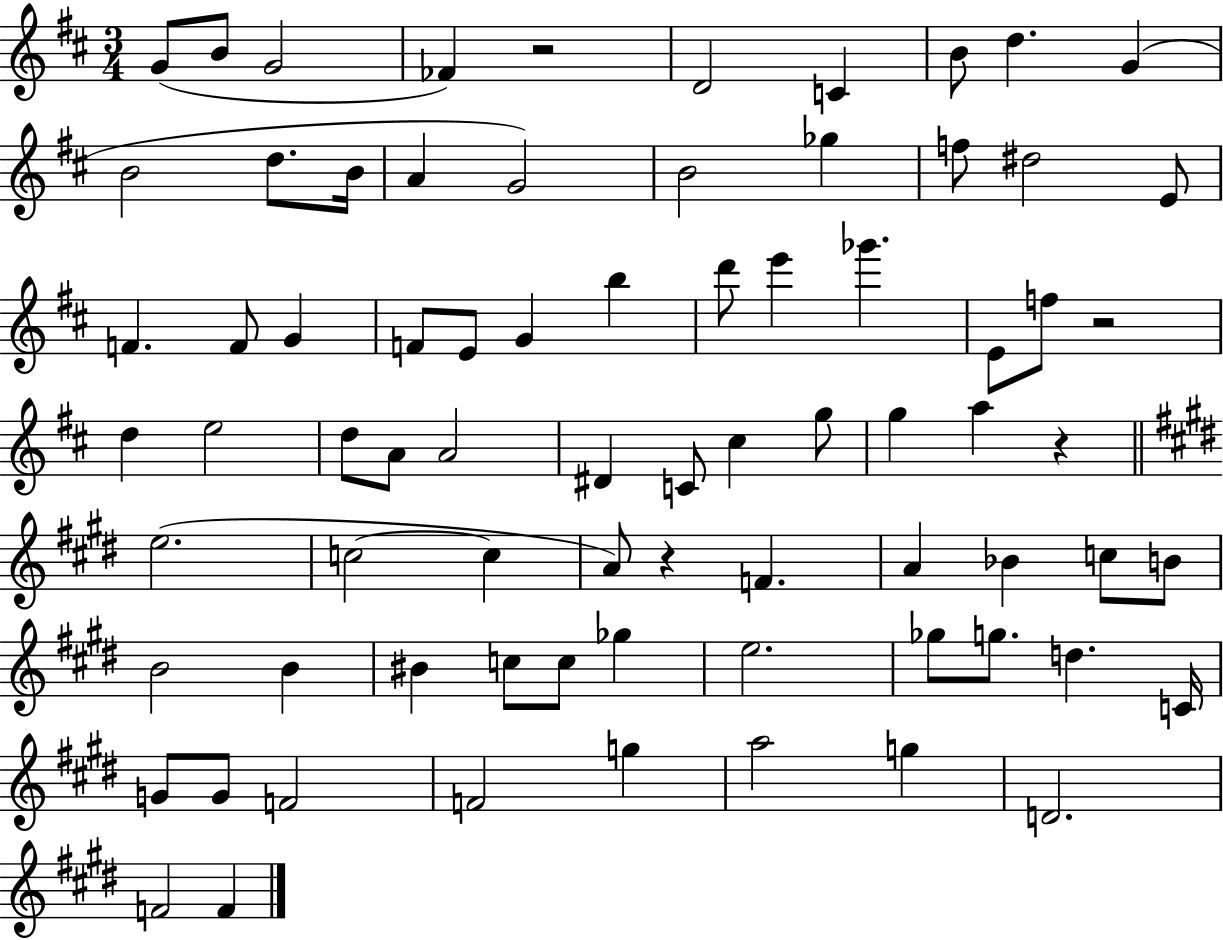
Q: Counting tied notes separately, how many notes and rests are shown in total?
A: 76